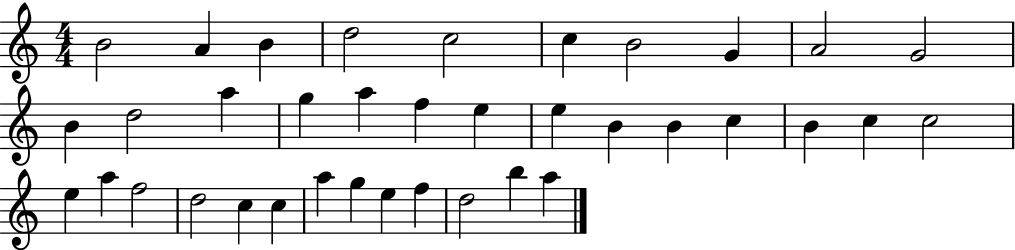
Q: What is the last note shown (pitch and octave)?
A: A5